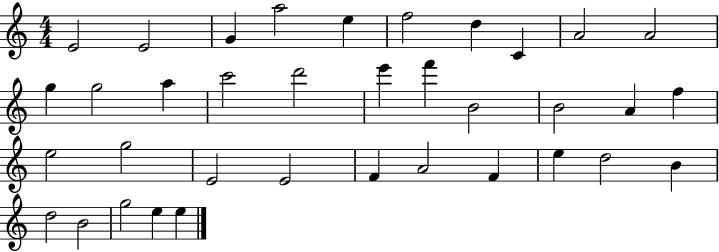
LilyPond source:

{
  \clef treble
  \numericTimeSignature
  \time 4/4
  \key c \major
  e'2 e'2 | g'4 a''2 e''4 | f''2 d''4 c'4 | a'2 a'2 | \break g''4 g''2 a''4 | c'''2 d'''2 | e'''4 f'''4 b'2 | b'2 a'4 f''4 | \break e''2 g''2 | e'2 e'2 | f'4 a'2 f'4 | e''4 d''2 b'4 | \break d''2 b'2 | g''2 e''4 e''4 | \bar "|."
}